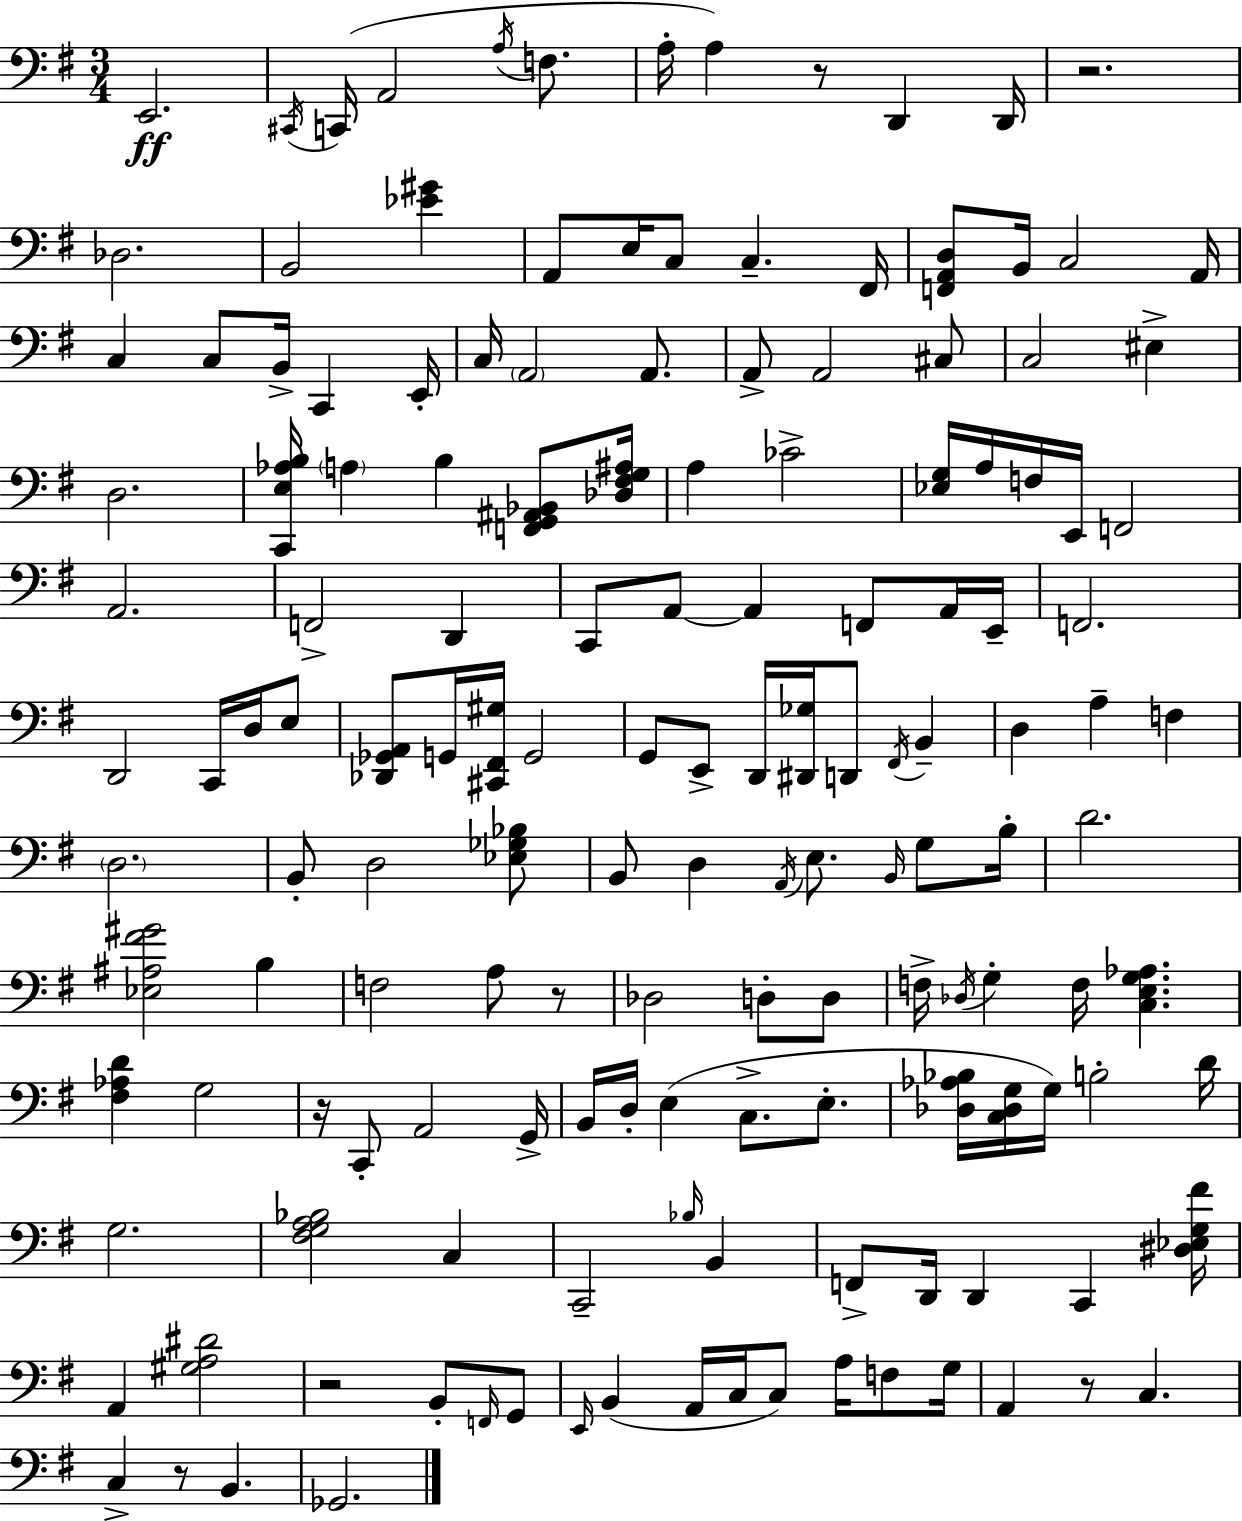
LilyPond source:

{
  \clef bass
  \numericTimeSignature
  \time 3/4
  \key g \major
  e,2.\ff | \acciaccatura { cis,16 } c,16( a,2 \acciaccatura { a16 } f8. | a16-. a4) r8 d,4 d,16 | r2. | \break des2. | b,2 <ees' gis'>4 | a,8 e16 c8 c4.-- fis,16 | <f, a, d>8 b,16 c2 a,16 | \break c4 c8 b,16-> c,4 e,16-. | c16 \parenthesize a,2 a,8. | a,8-> a,2 cis8 | c2 eis4-> | \break d2. | <c, e aes b>16 \parenthesize a4 b4 <f, g, ais, bes,>8 <des fis g ais>16 | a4 ces'2-> | <ees g>16 a16 f16 e,16 f,2 | \break a,2. | f,2-> d,4 | c,8 a,8~ a,4 f,8 a,16 e,16-- | f,2. | \break d,2 c,16 d16 e8 | <des, ges, a,>8 g,16 <cis, fis, gis>16 g,2 | g,8 e,8-> d,16 <dis, ges>16 d,8 \acciaccatura { fis,16 } b,4-- | d4 a4-- f4 | \break \parenthesize d2. | b,8-. d2 <ees ges bes>8 | b,8 d4 \acciaccatura { a,16 } e8. \grace { b,16 } g8 b16-. | d'2. | \break <ees ais fis' gis'>2 b4 | f2 a8 r8 | des2 d8-. d8 | f16-> \acciaccatura { des16 } g4-. f16 <c e g aes>4. | \break <fis aes d'>4 g2 | r16 c,8-. a,2 g,16-> | b,16 d16-. e4( c8.-> e8.-. | <des aes bes>16 <c des g>16 g16) b2-. d'16 | \break g2. | <fis g a bes>2 c4 | c,2-- \grace { bes16 } b,4 | f,8-> d,16 d,4 c,4 <dis ees g fis'>16 | \break a,4 <gis a dis'>2 | r2 b,8-. \grace { f,16 } g,8 | \grace { e,16 }( b,4 a,16 c16 c8) a16 f8 g16 | a,4 r8 c4. | \break c4-> r8 b,4. | ges,2. | \bar "|."
}